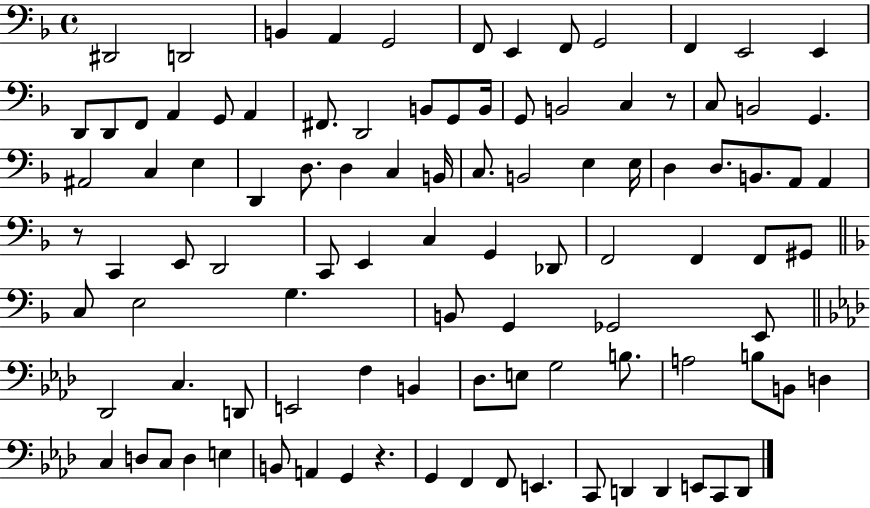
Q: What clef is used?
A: bass